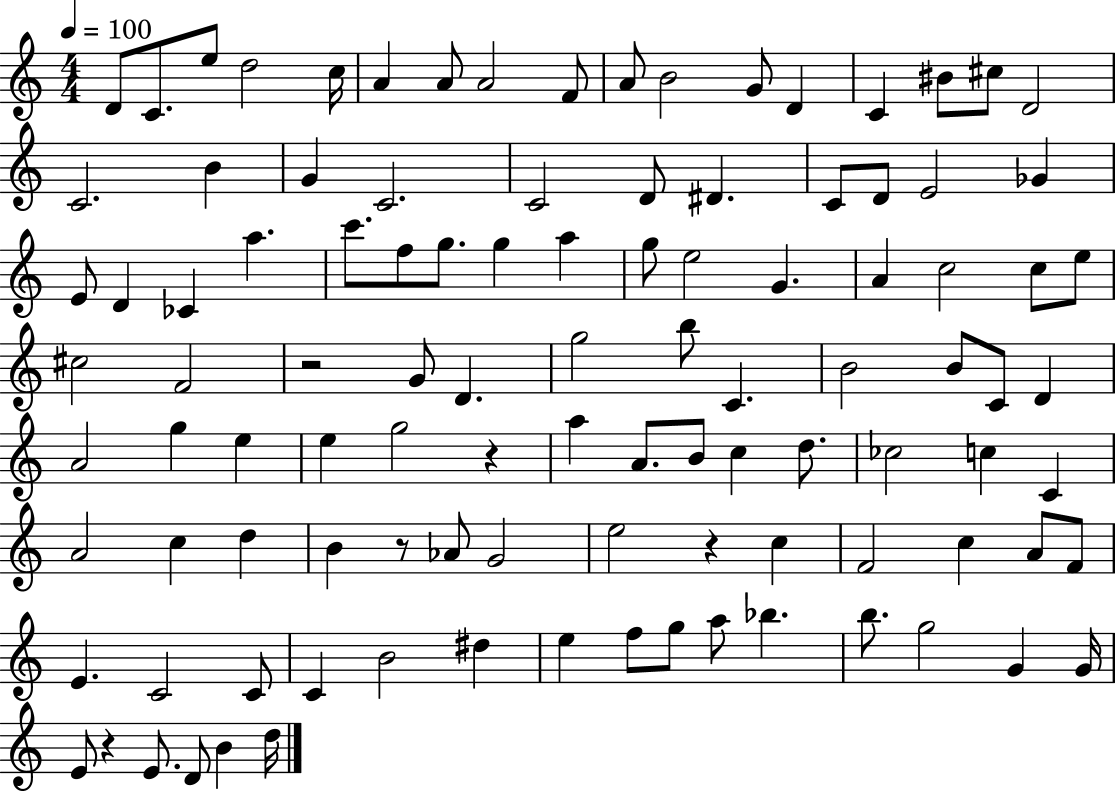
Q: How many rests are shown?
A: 5